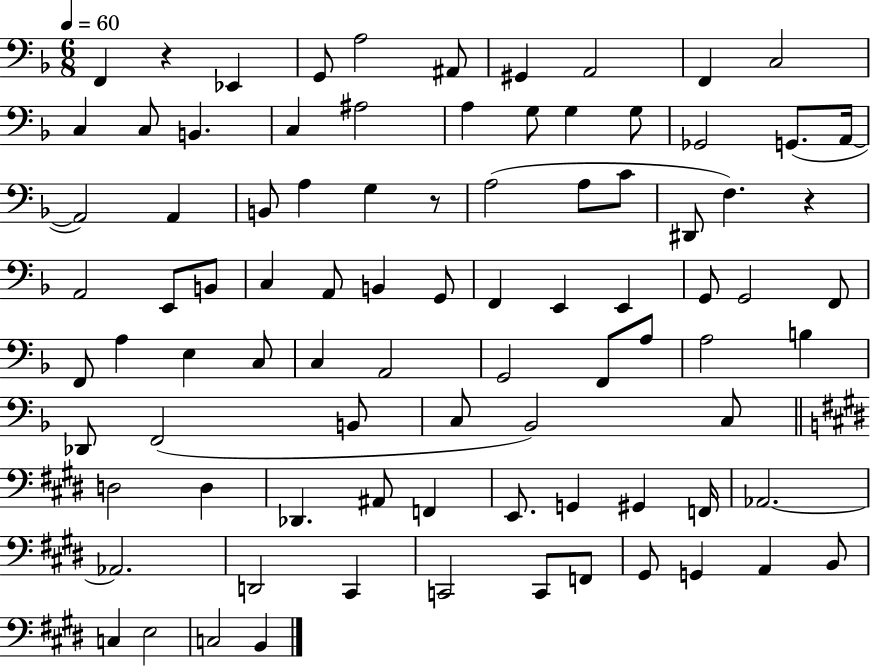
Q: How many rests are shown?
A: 3